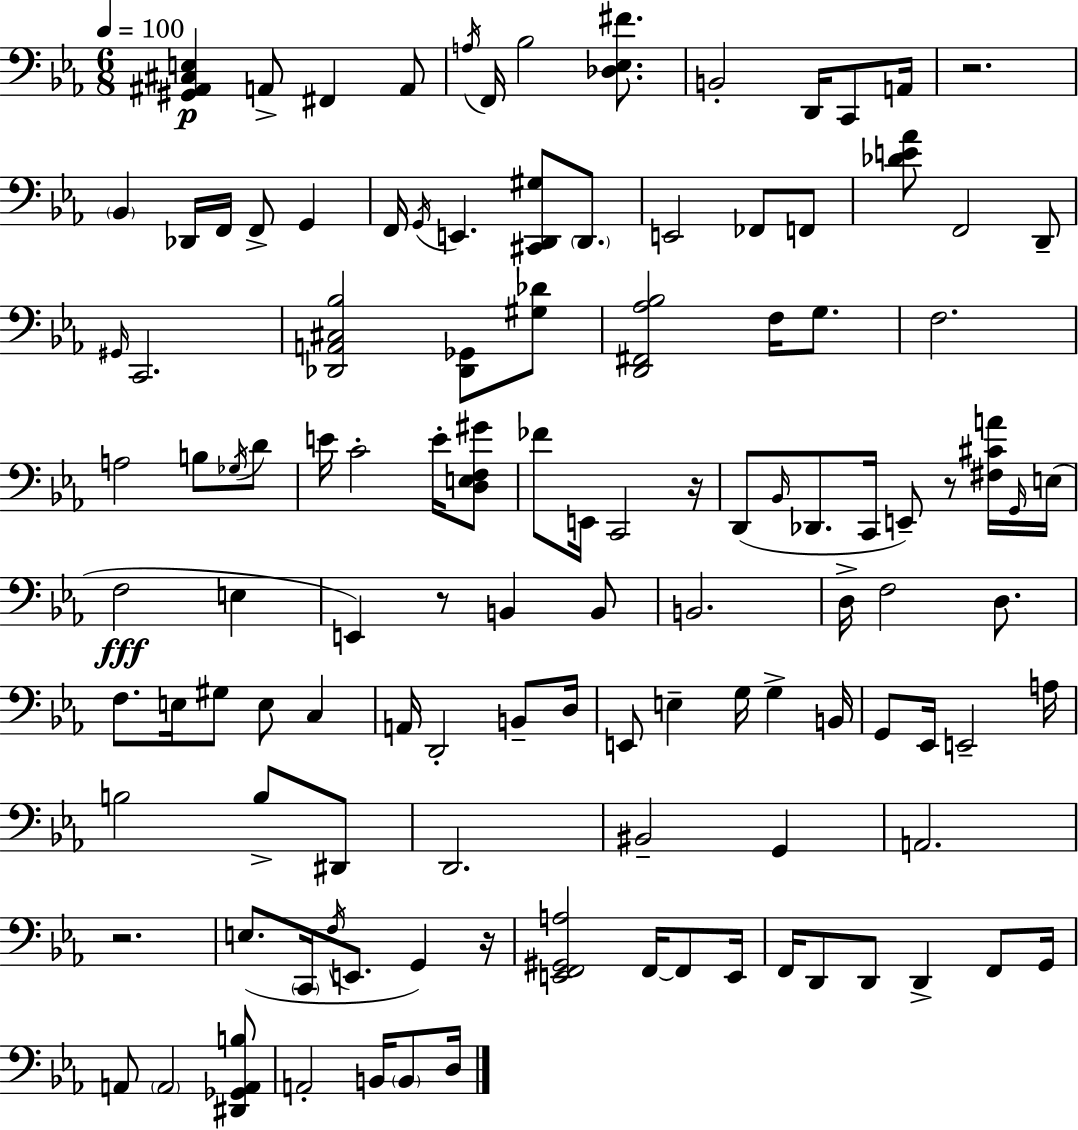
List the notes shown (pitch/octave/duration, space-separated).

[G#2,A#2,C#3,E3]/q A2/e F#2/q A2/e {A3/s} F2/s Bb3/h [Db3,Eb3,F#4]/e. B2/h D2/s C2/e A2/s R/h. Bb2/q Db2/s F2/s F2/e G2/q F2/s {G2/s} E2/q. [C#2,D2,G#3]/e D2/e. E2/h Fb2/e F2/e [Db4,E4,Ab4]/e F2/h D2/e {G#2/s} C2/h. [Db2,A2,C#3,Bb3]/h [Db2,Gb2]/e [G#3,Db4]/e [D2,F#2,Ab3,Bb3]/h F3/s G3/e. F3/h. A3/h B3/e {Gb3/s} D4/e E4/s C4/h E4/s [D3,E3,F3,G#4]/e Fb4/e E2/s C2/h R/s D2/e {Bb2/s} Db2/e. C2/s E2/e R/e [F#3,C#4,A4]/s {G2/s} E3/s F3/h E3/q E2/q R/e B2/q B2/e B2/h. D3/s F3/h D3/e. F3/e. E3/s G#3/e E3/e C3/q A2/s D2/h B2/e D3/s E2/e E3/q G3/s G3/q B2/s G2/e Eb2/s E2/h A3/s B3/h B3/e D#2/e D2/h. B#2/h G2/q A2/h. R/h. E3/e. C2/s {F3/s} E2/e. G2/q R/s [E2,F2,G#2,A3]/h F2/s F2/e E2/s F2/s D2/e D2/e D2/q F2/e G2/s A2/e A2/h [D#2,Gb2,A2,B3]/e A2/h B2/s B2/e D3/s